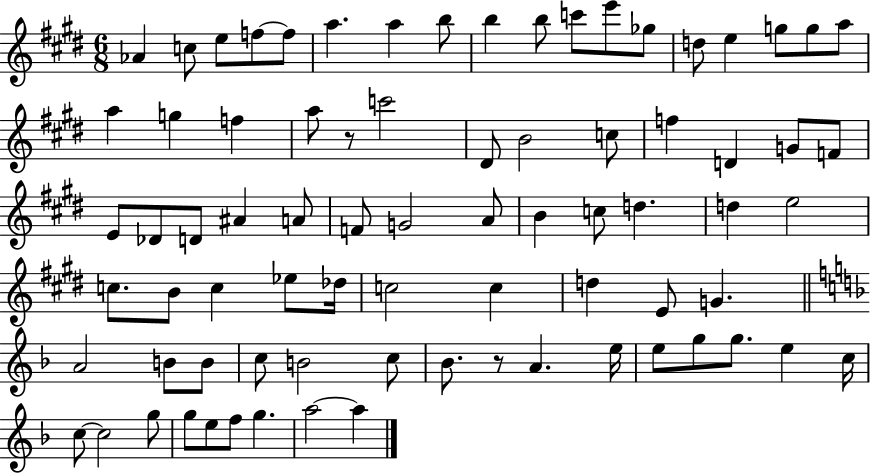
X:1
T:
M:6/8
L:1/8
K:E
_A2 =c e =f- =f | a3 a2 b | b2 b =c' e' _g | =d e2 =g =g a |
a2 =g2 =f2 | a z =c'4 | D B4 =c | =f2 =D2 =G =F |
E _D =D ^A2 =A | =F =G4 A | B2 =c =d3 | =d2 e4 |
=c3/2 B =c2 _e _d/2 | =c4 =c2 | =d2 E =G3 ||
K:F
A4 =B =B | c =B4 c | B3/2 z A3 e/2 | e g g3/2 e2 c/2 |
c- c4 g | g e f g3 | a4- a2 |]